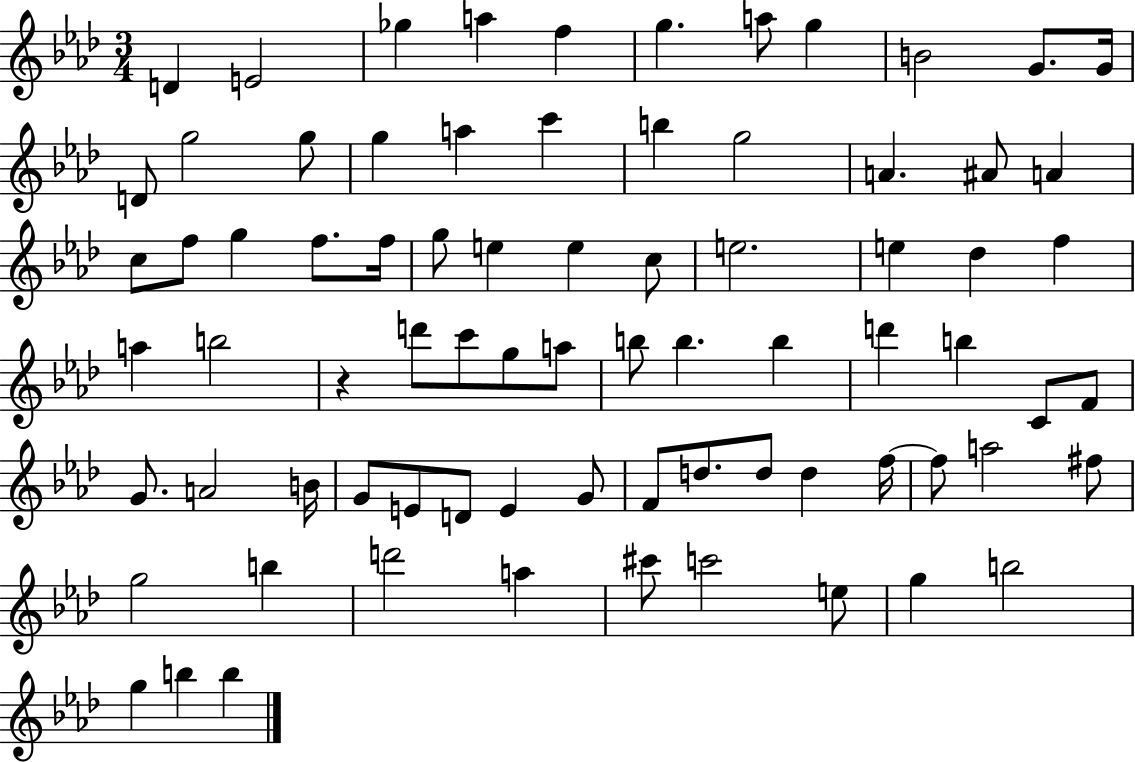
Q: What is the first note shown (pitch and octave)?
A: D4